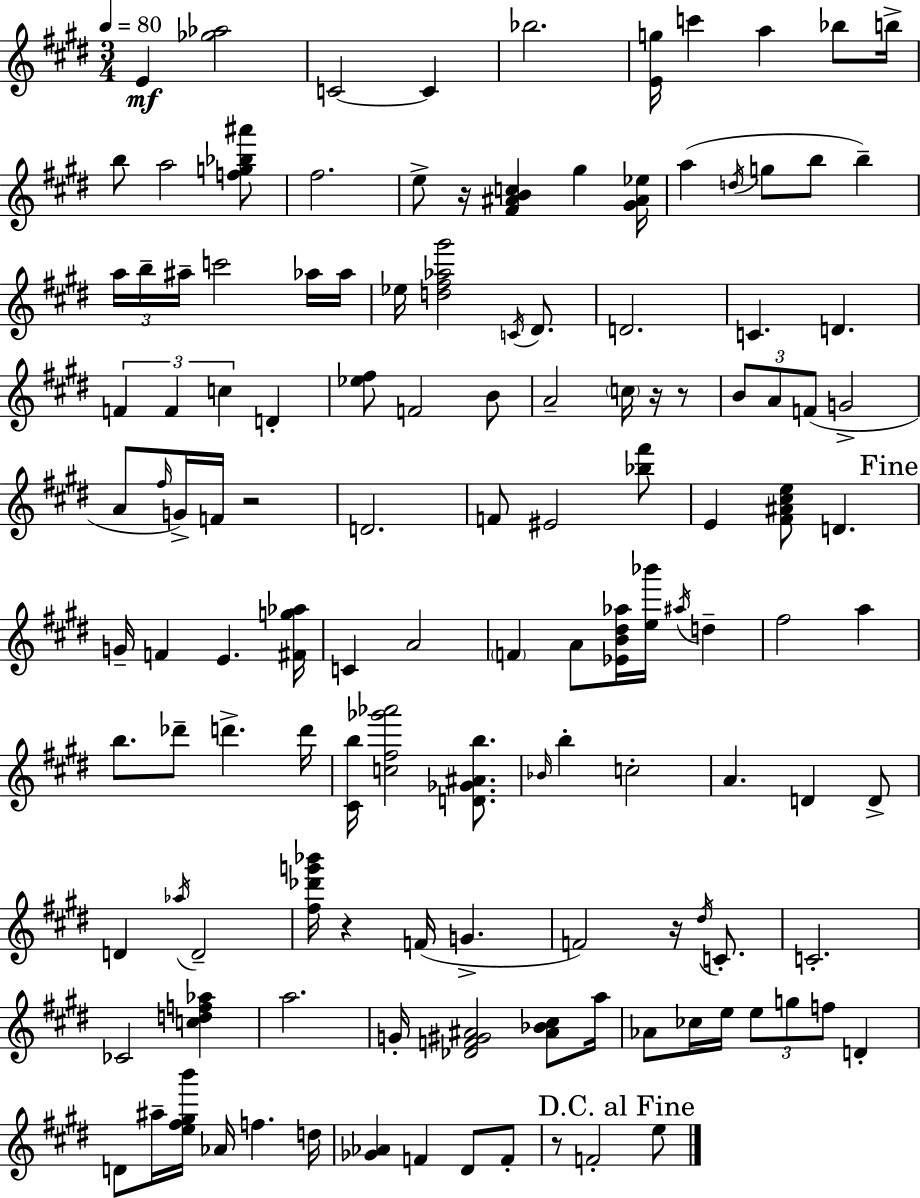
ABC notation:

X:1
T:
M:3/4
L:1/8
Q:1/4=80
K:E
!mf!E2 [_g_a]4 | =C4- =C2 | _b6 | [E=g]/2 =c'2 a2 _b !accent!=b/2 |
b a4 [=f=g_b^a'] | f6 | !accent!e z/2 [F^AB=c]2 g2 [G^A_e]/2 | (a2 {/=d/2} =g b !tenuto!b2) |
(3a/2 !tenuto!b/2 !tenuto!^a/2 =c'4 _a/2 _a/2 | _e/2 [=df_ag']4 {/=C/2} ^D3/2 | =D6 | =C3 =D3 |
(3=F2 =F2 =c2 .=D2 | [_ef] =F4 B | !tenuto!A4 =c/2 z/2 z | (3B A (=F !accent!=G4 |
A {f/2} !accent!=G/2) =F/2 z4 | =D6 | =F ^E4 [_b^f'] | E2 [F^Ace] =D3 "^Fine"|
!tenuto!=G/2 =F2 E3 [^F=g_a]/2 | =C2 A4 | =F2 A [_EBd_a]/2 [=e_b']/2 {/^a/2} !tenuto!=d2 | f4 a2 |
b3/2 !tenuto!_d' !accent!=d'3 =d'/2 | [Cb]/2 [=cf_g'_a']4 [=D_G^Ab]3/2 | {_B/2} .=b2 .=c4 | A3 =D2 !accent!=D |
=D2 {/_a/2} !tenuto!=D4 | [f_d'=g'_b']/2 z2 (=F/2 !accent!=G3 | =F4) z/2 {/d/2} .=C3/2 | .=C6 |
_C4 [=c=d=f_a]2 | a6 | .=G/2 [_D=F^G^A]4 [^A_Bc] =a/2 | _A _c/2 e/2 (3e =g =f .=D2 |
=D !tenuto!^a/2 [efgb']/2 _A/2 =f3 =d/2 | [_G_A]2 =F2 D .=F | z .=F4 e "^D.C. al Fine"|]